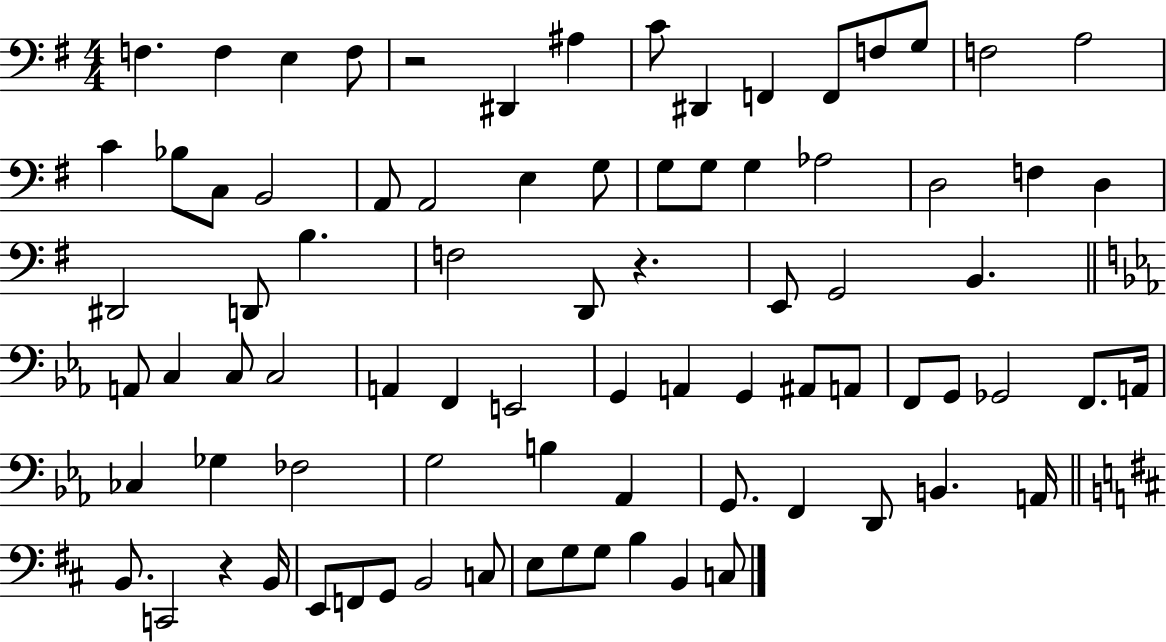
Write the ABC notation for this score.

X:1
T:
M:4/4
L:1/8
K:G clef=bass
=F,3 =F,2 E,2 =F, | z4 ^D,,2 ^A,2 | C ^D,,2 =F,,2 =F,, =F, G, | =F,4 A,4 |
C2 _B, C, =B,,4 | A,, A,,4 E,2 G, | G, G, G,2 _A,4 | D,4 =F,2 D,2 |
^D,,4 =D,, B,3 | =F,4 D,, z3 | E,, G,,4 B,,3 ||
K:Eb clef=bass
=A,, C,2 C, C,4 | =A,,2 F,,2 =E,,4 | G,,2 =A,,2 G,,2 ^A,, =A,, | F,, G,, _G,,4 F,,3/2 =A,,/2 |
_C,2 _G,2 _F,4 | G,4 =B,2 A,,2 | G,,3/2 F,,2 D,, =B,,3 =A,,/2 ||
K:D clef=bass
B,,3/2 =C,,4 z2 B,,/2 | E,, =F,, G,, B,,4 =C, | E, G, G, B,2 B,,2 =C, |]